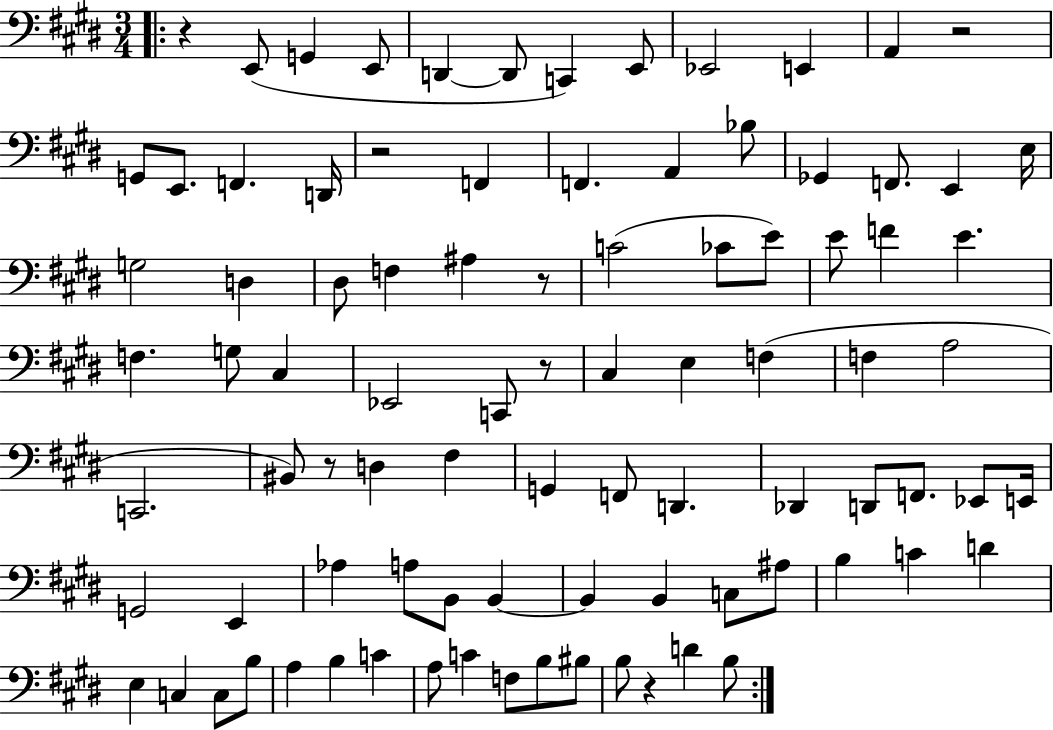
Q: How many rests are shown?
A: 7